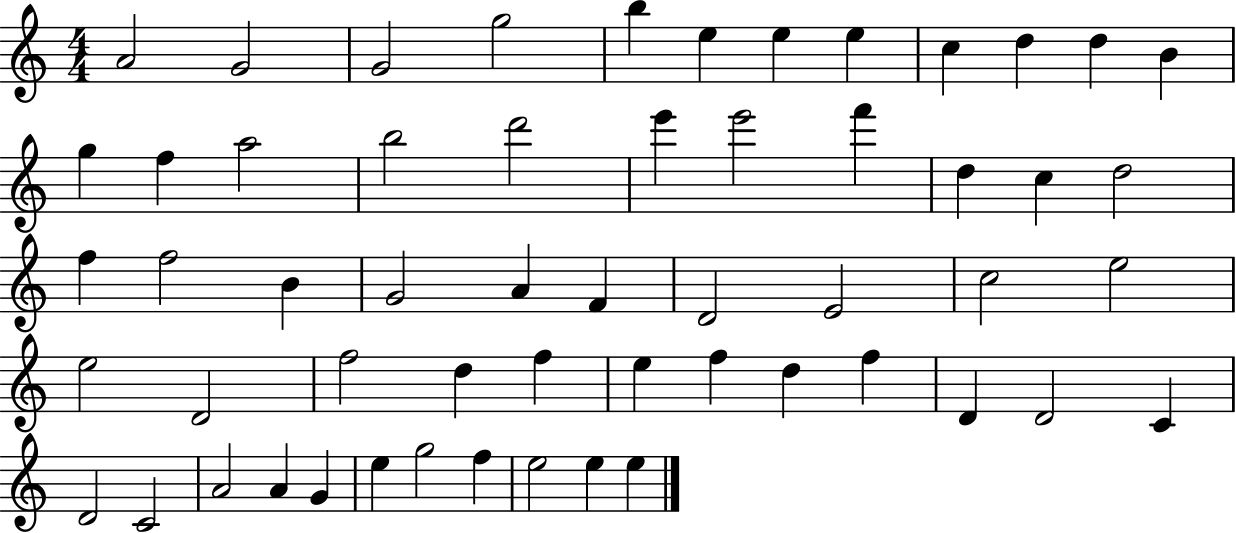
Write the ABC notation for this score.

X:1
T:
M:4/4
L:1/8
K:C
A4 G4 | G4 g4 | b2 e2 e2 e2 | c2 d2 d2 B2 |
g2 f2 a4 | b4 d'4 | e'2 e'4 f'2 | d2 c2 d4 |
f2 f4 B2 | G4 A2 F2 | D4 E4 | c4 e4 |
e4 D4 | f4 d2 f2 | e2 f2 d2 f2 | D2 D4 C2 |
D4 C4 | A4 A2 G2 | e2 g4 f2 | e4 e2 e2 |]